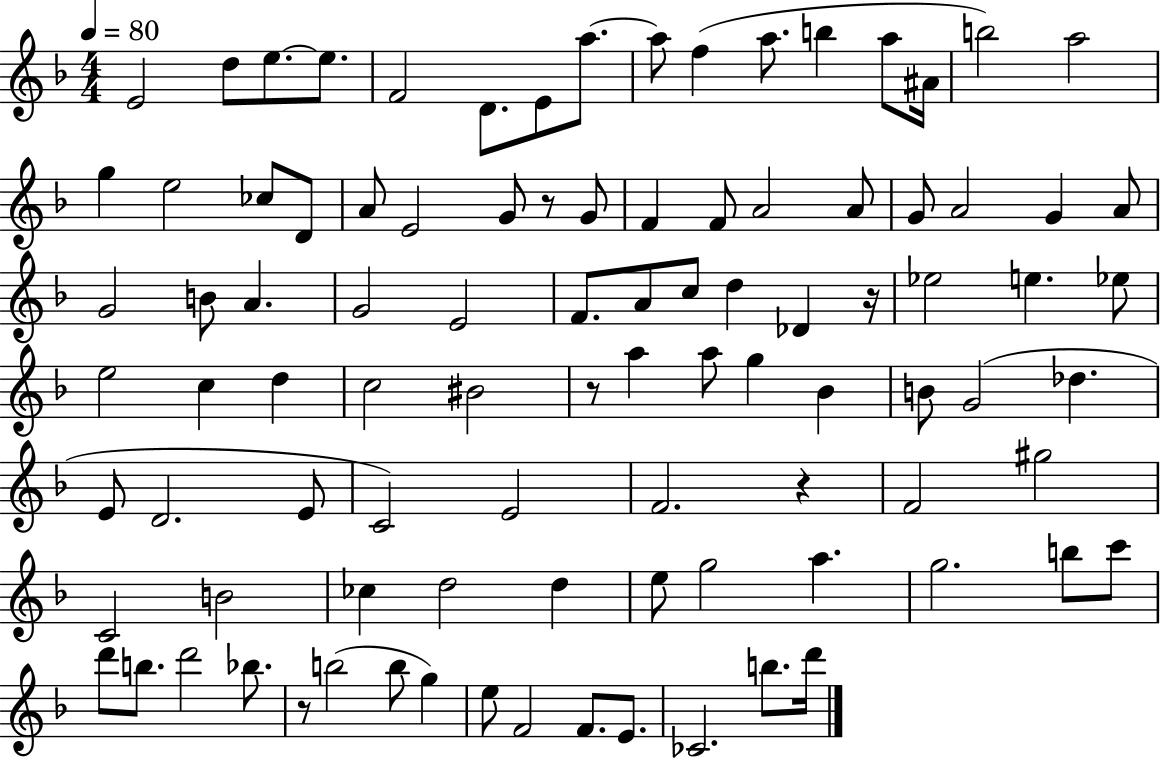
E4/h D5/e E5/e. E5/e. F4/h D4/e. E4/e A5/e. A5/e F5/q A5/e. B5/q A5/e A#4/s B5/h A5/h G5/q E5/h Cb5/e D4/e A4/e E4/h G4/e R/e G4/e F4/q F4/e A4/h A4/e G4/e A4/h G4/q A4/e G4/h B4/e A4/q. G4/h E4/h F4/e. A4/e C5/e D5/q Db4/q R/s Eb5/h E5/q. Eb5/e E5/h C5/q D5/q C5/h B#4/h R/e A5/q A5/e G5/q Bb4/q B4/e G4/h Db5/q. E4/e D4/h. E4/e C4/h E4/h F4/h. R/q F4/h G#5/h C4/h B4/h Cb5/q D5/h D5/q E5/e G5/h A5/q. G5/h. B5/e C6/e D6/e B5/e. D6/h Bb5/e. R/e B5/h B5/e G5/q E5/e F4/h F4/e. E4/e. Cb4/h. B5/e. D6/s